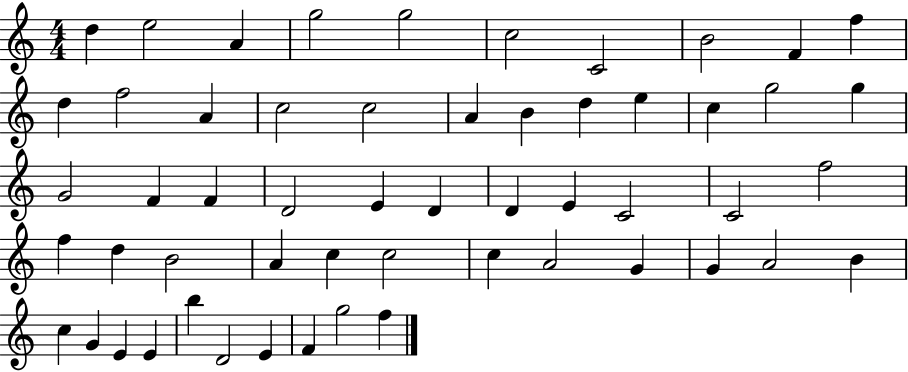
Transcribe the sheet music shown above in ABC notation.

X:1
T:
M:4/4
L:1/8
K:C
d2 e4 A2 | g4 g4 | c4 C4 | B4 F2 f2 |
d2 f4 A2 | c4 c4 | A2 B2 d2 e2 | c2 g4 g2 |
G4 F2 F2 | D4 E2 D2 | D2 E2 C4 | C4 f4 |
f2 d2 B4 | A2 c2 c4 | c2 A4 G2 | G2 A4 B2 |
c2 G2 E2 E2 | b2 D4 E2 | F2 g4 f2 |]